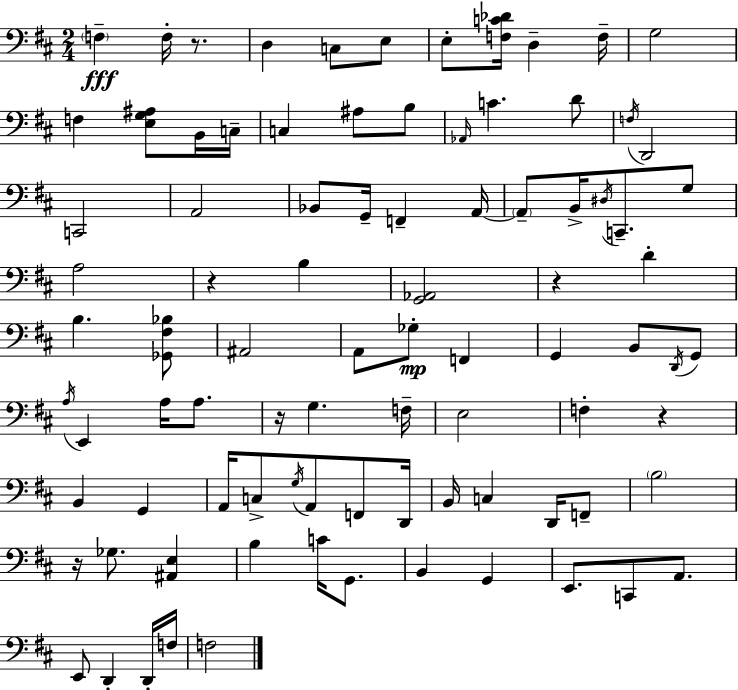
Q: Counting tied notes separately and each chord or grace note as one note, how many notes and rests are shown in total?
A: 89